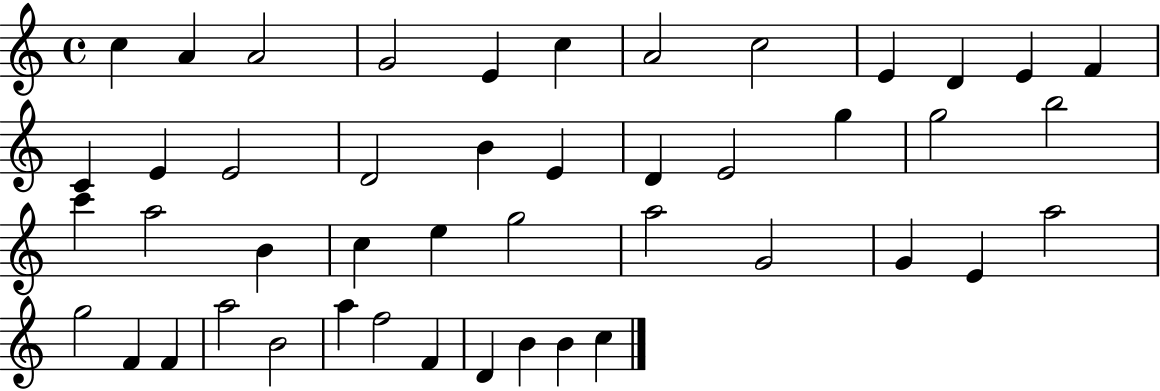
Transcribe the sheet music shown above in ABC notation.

X:1
T:
M:C
L:1/8
K:C
c2 A2 A4 | G4 E2 c2 | A4 c4 | E2 D2 E2 F2 |
C2 E2 E4 | D4 B2 E2 | D2 E4 g2 | g4 b4 |
c'2 a4 B2 | c2 e2 g4 | a4 G4 | G2 E2 a4 |
g4 F2 F2 | a4 B4 | a2 f4 F2 | D2 B2 B2 c2 |]